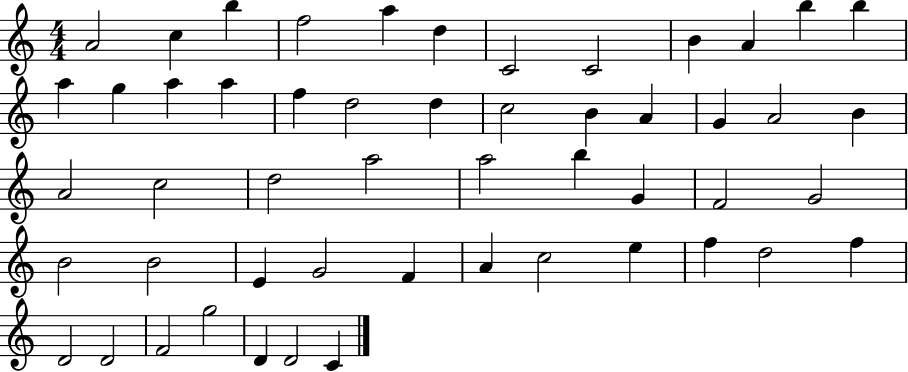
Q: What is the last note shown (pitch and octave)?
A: C4